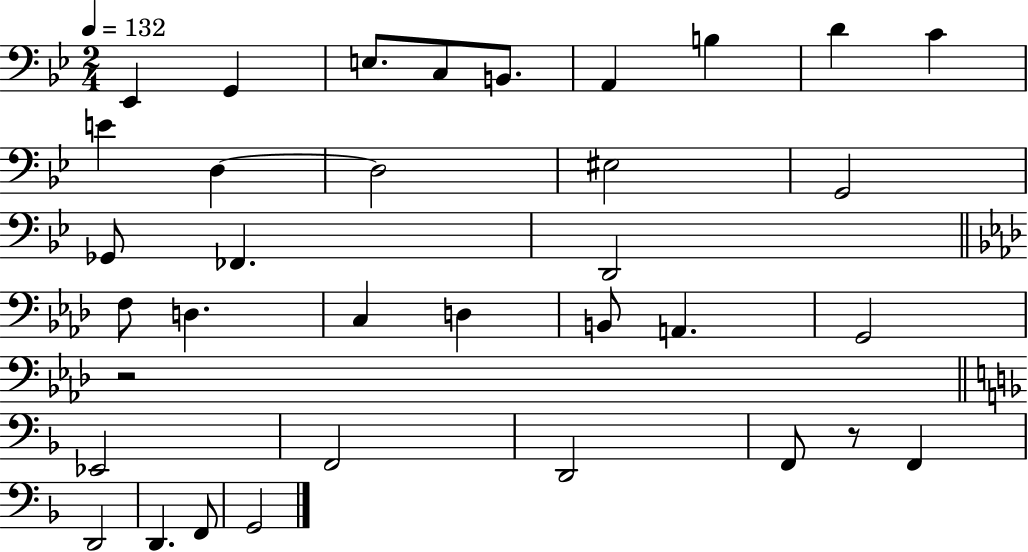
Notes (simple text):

Eb2/q G2/q E3/e. C3/e B2/e. A2/q B3/q D4/q C4/q E4/q D3/q D3/h E#3/h G2/h Gb2/e Fb2/q. D2/h F3/e D3/q. C3/q D3/q B2/e A2/q. G2/h R/h Eb2/h F2/h D2/h F2/e R/e F2/q D2/h D2/q. F2/e G2/h